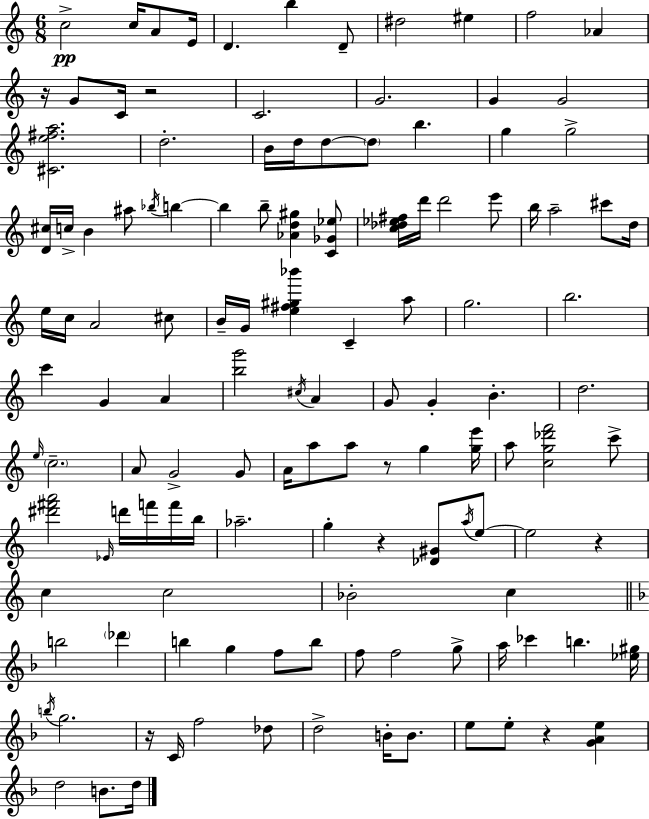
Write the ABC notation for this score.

X:1
T:
M:6/8
L:1/8
K:Am
!pp!!accent!c4 c/2 A E/2 | D3 b2 !tenuto!D | ^d4 ^e2 | f4 _A2 |
z/2 G C/2 z4 | C6 | G6 | G2 G4 |
[^Ce^fa]6 | .d6 | B/2 d/2 d- d b3 | g2 !accent!g4 |
[D^c]/2 !accent!=c/2 B2 ^a {/_b/2} =b2- | b2 !tenuto!b [_Ad^g]2 [C_G_e] | [c_d_e^f]/2 =d'/2 =d'4 =e' | b/2 !tenuto!a4 ^c' d/2 |
e/2 c/2 A4 ^c | !tenuto!B/2 G/2 [e^f^g_b']2 !tenuto!C2 a | g6 | b6 |
c'2 G2 A2 | [bg']4 {/^c/2} A2 | G .G2 .B3 | d6 |
{e/2} !tenuto!c6 | A !accent!G4 G | A/2 a a z g2 [ge']/2 | a [cg_d'f']4 !accent!c' |
[^d'^f'a']4 {_E/2} =d'/2 =f'/2 =f'/2 b/2 | !tenuto!_a6 | .g2 z2 [_D^G] {/a/2} e- | e4 z2 |
c2 c4 | ._B4 c2 ||
K:F
=b4 _d'2 | =b2 g2 f =b | f f4 !accent!g | a/2 _c'2 =b3 [_e^g]/2 |
{/=b/2} g6 | z/2 C/2 f4 _d | !accent!d4 .=B/2 =B3/2 | e .e z2 [GAe]2 |
d4 =B3/2 d/2 |]